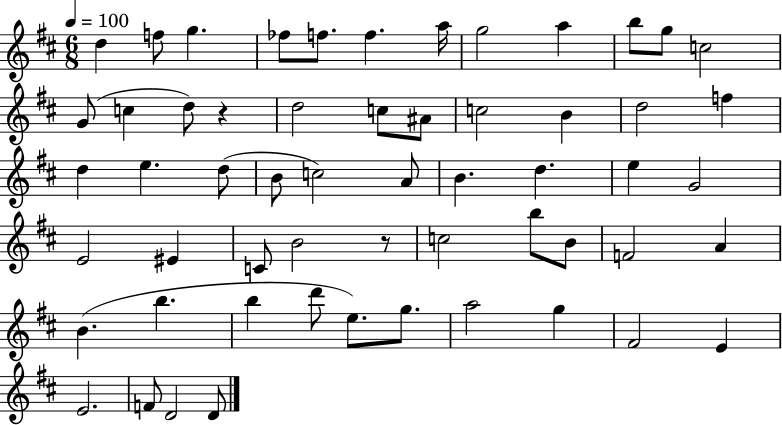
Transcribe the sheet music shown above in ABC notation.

X:1
T:
M:6/8
L:1/8
Q:1/4=100
K:D
d2 =f g3 | _f =f3/2 =f3 a/2 | g4 a2 | b g =c4 |
(G =c2 d) z2 | d4 =c ^A | =c4 B2 | d4 =f2 |
d2 e3 (d | B =c4) A | B3 d3 | e2 G4 |
E4 ^E2 | =C B4 z | =c4 b B | =F4 A2 |
(B3 b3 | b2 d' e3/2) g3/2 | a4 g2 | F4 E2 |
E6 | =F D4 D |]